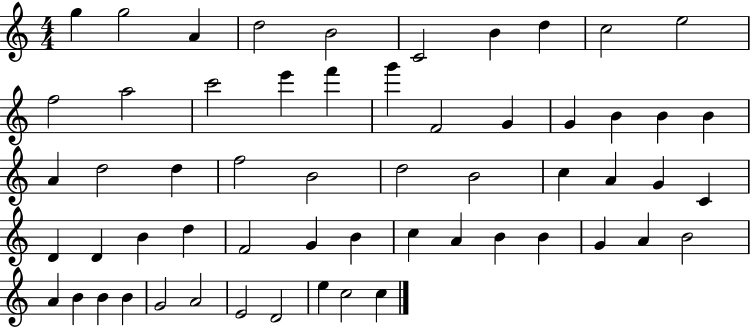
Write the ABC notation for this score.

X:1
T:
M:4/4
L:1/8
K:C
g2 g4 A2 | d4 B4 | C4 B2 d2 | c4 e4 |
f4 a4 | c'4 e'2 f'2 | g'2 F4 G2 | G2 B2 B2 B2 |
A2 d4 d2 | f4 B4 | d4 B4 | c2 A2 G2 C2 |
D2 D2 B2 d2 | F4 G2 B2 | c2 A2 B2 B2 | G2 A2 B4 |
A2 B2 B2 B2 | G4 A4 | E4 D4 | e2 c4 c2 |]